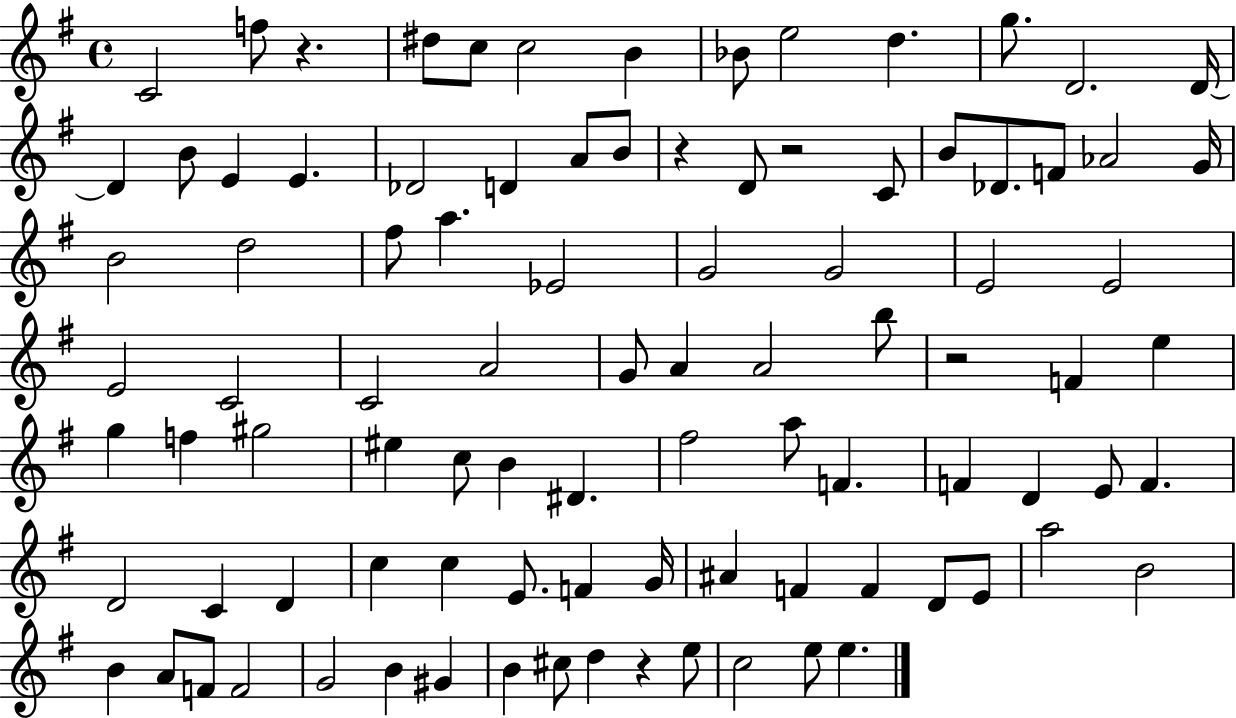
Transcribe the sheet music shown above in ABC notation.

X:1
T:
M:C
L:1/8
K:G
C4 =f z3 | ^d c c4 B2 | _B e4 d3 | g3/2 D6 D/2- |
D2 B E2 E3 | _D4 =D2 A B | z2 D z4 C | B _D3/2 =F _A4 G/2 |
B4 d4 | f a3 _E4 | G4 G4 | E4 E4 |
E4 C4 | C4 A4 | G A2 A4 b | z4 =F2 e2 |
g2 =f2 ^g4 | ^e2 c B2 ^D3 | f4 a =F3 | =F2 D2 E =F3 |
D4 C2 D2 | c2 c2 E3/2 =F2 G/2 | ^A2 =F2 =F2 D E | a4 B4 |
B2 A =F =F4 | G4 B2 ^G2 | B2 ^c d2 z2 e | c4 e e3 |]